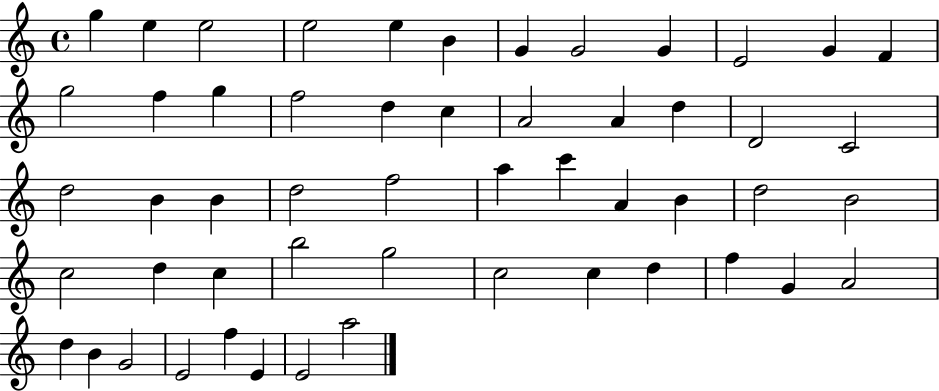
G5/q E5/q E5/h E5/h E5/q B4/q G4/q G4/h G4/q E4/h G4/q F4/q G5/h F5/q G5/q F5/h D5/q C5/q A4/h A4/q D5/q D4/h C4/h D5/h B4/q B4/q D5/h F5/h A5/q C6/q A4/q B4/q D5/h B4/h C5/h D5/q C5/q B5/h G5/h C5/h C5/q D5/q F5/q G4/q A4/h D5/q B4/q G4/h E4/h F5/q E4/q E4/h A5/h